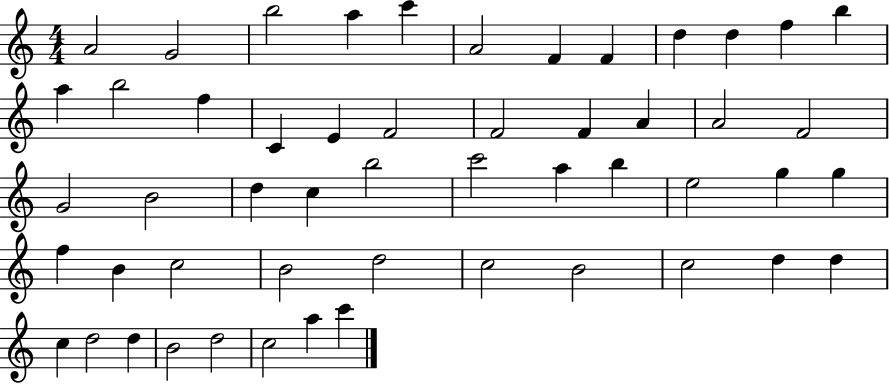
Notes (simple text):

A4/h G4/h B5/h A5/q C6/q A4/h F4/q F4/q D5/q D5/q F5/q B5/q A5/q B5/h F5/q C4/q E4/q F4/h F4/h F4/q A4/q A4/h F4/h G4/h B4/h D5/q C5/q B5/h C6/h A5/q B5/q E5/h G5/q G5/q F5/q B4/q C5/h B4/h D5/h C5/h B4/h C5/h D5/q D5/q C5/q D5/h D5/q B4/h D5/h C5/h A5/q C6/q